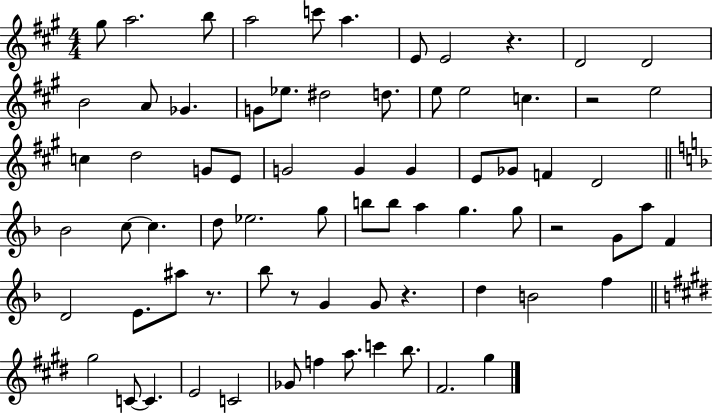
G#5/e A5/h. B5/e A5/h C6/e A5/q. E4/e E4/h R/q. D4/h D4/h B4/h A4/e Gb4/q. G4/e Eb5/e. D#5/h D5/e. E5/e E5/h C5/q. R/h E5/h C5/q D5/h G4/e E4/e G4/h G4/q G4/q E4/e Gb4/e F4/q D4/h Bb4/h C5/e C5/q. D5/e Eb5/h. G5/e B5/e B5/e A5/q G5/q. G5/e R/h G4/e A5/e F4/q D4/h E4/e. A#5/e R/e. Bb5/e R/e G4/q G4/e R/q. D5/q B4/h F5/q G#5/h C4/e C4/q. E4/h C4/h Gb4/e F5/q A5/e. C6/q B5/e. F#4/h. G#5/q